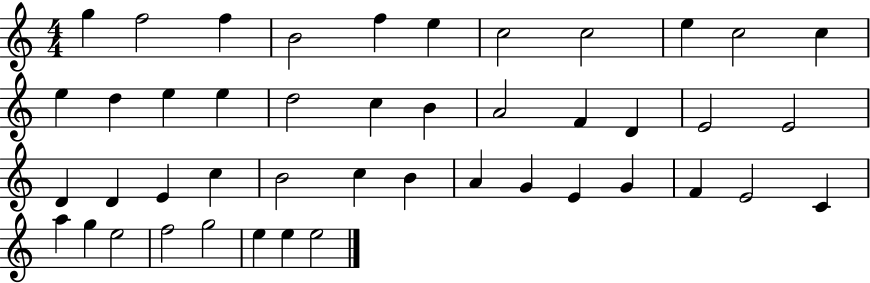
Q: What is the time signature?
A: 4/4